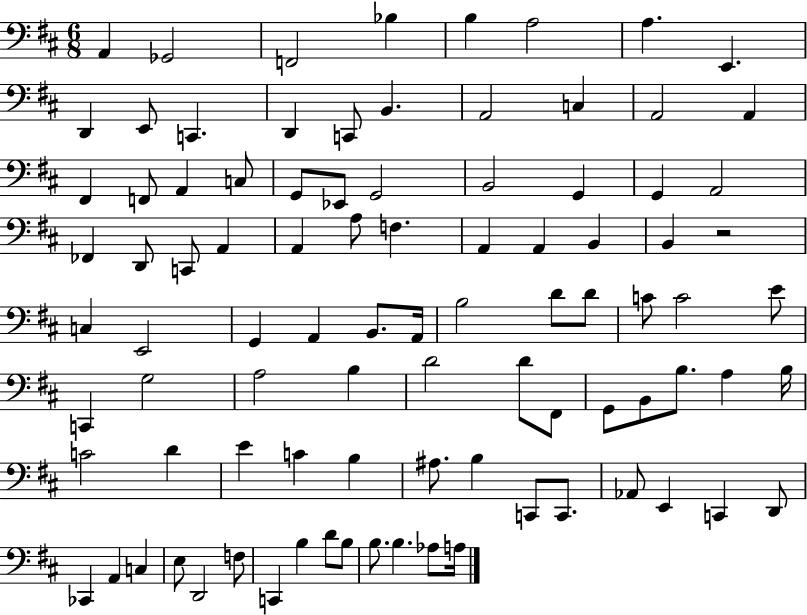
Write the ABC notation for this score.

X:1
T:
M:6/8
L:1/8
K:D clef=bass
A,,2 _G,,4 | =F,,4 _B,2 | B,2 A,4 | A,3 E,,3 |
D,,2 E,, =C,,3 | D,,2 =C,, B,,3 | A,,4 =C,2 | A,,4 A,,2 |
F,,2 =F,, A,,2 =C, | G,, _E,, G,,4 | B,,4 G,,2 | G,,2 A,,4 |
_F,,2 D,, =C,, A,,2 | A,,2 A, =F,3 | A,,2 A,,2 B,,2 | B,,2 z4 |
=C,2 E,,4 | G,,2 A,,2 B,,3/2 A,,/2 | B,4 D D | =C =C4 E |
=C,,2 G,4 | A,4 B,2 | D4 D F,, | G,, B,, B,3/2 A,2 B,/2 |
=C4 D2 | E2 =C2 B,2 | ^A,3/2 B,2 =C,, =C,,3/2 | _A,, E,,2 =C,,2 D,, |
_C,,2 A,,2 =C,2 | E, D,,4 =F, | =C,,2 B,2 D B, | B,3/2 B,3 _A, =A,/2 |]